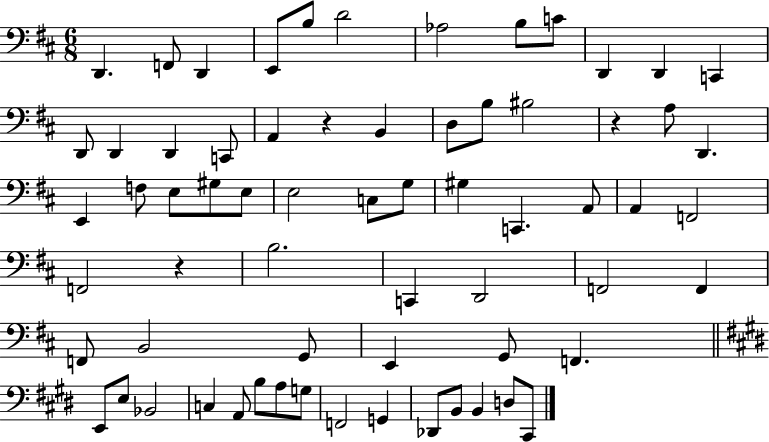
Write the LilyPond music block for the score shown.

{
  \clef bass
  \numericTimeSignature
  \time 6/8
  \key d \major
  d,4. f,8 d,4 | e,8 b8 d'2 | aes2 b8 c'8 | d,4 d,4 c,4 | \break d,8 d,4 d,4 c,8 | a,4 r4 b,4 | d8 b8 bis2 | r4 a8 d,4. | \break e,4 f8 e8 gis8 e8 | e2 c8 g8 | gis4 c,4. a,8 | a,4 f,2 | \break f,2 r4 | b2. | c,4 d,2 | f,2 f,4 | \break f,8 b,2 g,8 | e,4 g,8 f,4. | \bar "||" \break \key e \major e,8 e8 bes,2 | c4 a,8 b8 a8 g8 | f,2 g,4 | des,8 b,8 b,4 d8 cis,8 | \break \bar "|."
}